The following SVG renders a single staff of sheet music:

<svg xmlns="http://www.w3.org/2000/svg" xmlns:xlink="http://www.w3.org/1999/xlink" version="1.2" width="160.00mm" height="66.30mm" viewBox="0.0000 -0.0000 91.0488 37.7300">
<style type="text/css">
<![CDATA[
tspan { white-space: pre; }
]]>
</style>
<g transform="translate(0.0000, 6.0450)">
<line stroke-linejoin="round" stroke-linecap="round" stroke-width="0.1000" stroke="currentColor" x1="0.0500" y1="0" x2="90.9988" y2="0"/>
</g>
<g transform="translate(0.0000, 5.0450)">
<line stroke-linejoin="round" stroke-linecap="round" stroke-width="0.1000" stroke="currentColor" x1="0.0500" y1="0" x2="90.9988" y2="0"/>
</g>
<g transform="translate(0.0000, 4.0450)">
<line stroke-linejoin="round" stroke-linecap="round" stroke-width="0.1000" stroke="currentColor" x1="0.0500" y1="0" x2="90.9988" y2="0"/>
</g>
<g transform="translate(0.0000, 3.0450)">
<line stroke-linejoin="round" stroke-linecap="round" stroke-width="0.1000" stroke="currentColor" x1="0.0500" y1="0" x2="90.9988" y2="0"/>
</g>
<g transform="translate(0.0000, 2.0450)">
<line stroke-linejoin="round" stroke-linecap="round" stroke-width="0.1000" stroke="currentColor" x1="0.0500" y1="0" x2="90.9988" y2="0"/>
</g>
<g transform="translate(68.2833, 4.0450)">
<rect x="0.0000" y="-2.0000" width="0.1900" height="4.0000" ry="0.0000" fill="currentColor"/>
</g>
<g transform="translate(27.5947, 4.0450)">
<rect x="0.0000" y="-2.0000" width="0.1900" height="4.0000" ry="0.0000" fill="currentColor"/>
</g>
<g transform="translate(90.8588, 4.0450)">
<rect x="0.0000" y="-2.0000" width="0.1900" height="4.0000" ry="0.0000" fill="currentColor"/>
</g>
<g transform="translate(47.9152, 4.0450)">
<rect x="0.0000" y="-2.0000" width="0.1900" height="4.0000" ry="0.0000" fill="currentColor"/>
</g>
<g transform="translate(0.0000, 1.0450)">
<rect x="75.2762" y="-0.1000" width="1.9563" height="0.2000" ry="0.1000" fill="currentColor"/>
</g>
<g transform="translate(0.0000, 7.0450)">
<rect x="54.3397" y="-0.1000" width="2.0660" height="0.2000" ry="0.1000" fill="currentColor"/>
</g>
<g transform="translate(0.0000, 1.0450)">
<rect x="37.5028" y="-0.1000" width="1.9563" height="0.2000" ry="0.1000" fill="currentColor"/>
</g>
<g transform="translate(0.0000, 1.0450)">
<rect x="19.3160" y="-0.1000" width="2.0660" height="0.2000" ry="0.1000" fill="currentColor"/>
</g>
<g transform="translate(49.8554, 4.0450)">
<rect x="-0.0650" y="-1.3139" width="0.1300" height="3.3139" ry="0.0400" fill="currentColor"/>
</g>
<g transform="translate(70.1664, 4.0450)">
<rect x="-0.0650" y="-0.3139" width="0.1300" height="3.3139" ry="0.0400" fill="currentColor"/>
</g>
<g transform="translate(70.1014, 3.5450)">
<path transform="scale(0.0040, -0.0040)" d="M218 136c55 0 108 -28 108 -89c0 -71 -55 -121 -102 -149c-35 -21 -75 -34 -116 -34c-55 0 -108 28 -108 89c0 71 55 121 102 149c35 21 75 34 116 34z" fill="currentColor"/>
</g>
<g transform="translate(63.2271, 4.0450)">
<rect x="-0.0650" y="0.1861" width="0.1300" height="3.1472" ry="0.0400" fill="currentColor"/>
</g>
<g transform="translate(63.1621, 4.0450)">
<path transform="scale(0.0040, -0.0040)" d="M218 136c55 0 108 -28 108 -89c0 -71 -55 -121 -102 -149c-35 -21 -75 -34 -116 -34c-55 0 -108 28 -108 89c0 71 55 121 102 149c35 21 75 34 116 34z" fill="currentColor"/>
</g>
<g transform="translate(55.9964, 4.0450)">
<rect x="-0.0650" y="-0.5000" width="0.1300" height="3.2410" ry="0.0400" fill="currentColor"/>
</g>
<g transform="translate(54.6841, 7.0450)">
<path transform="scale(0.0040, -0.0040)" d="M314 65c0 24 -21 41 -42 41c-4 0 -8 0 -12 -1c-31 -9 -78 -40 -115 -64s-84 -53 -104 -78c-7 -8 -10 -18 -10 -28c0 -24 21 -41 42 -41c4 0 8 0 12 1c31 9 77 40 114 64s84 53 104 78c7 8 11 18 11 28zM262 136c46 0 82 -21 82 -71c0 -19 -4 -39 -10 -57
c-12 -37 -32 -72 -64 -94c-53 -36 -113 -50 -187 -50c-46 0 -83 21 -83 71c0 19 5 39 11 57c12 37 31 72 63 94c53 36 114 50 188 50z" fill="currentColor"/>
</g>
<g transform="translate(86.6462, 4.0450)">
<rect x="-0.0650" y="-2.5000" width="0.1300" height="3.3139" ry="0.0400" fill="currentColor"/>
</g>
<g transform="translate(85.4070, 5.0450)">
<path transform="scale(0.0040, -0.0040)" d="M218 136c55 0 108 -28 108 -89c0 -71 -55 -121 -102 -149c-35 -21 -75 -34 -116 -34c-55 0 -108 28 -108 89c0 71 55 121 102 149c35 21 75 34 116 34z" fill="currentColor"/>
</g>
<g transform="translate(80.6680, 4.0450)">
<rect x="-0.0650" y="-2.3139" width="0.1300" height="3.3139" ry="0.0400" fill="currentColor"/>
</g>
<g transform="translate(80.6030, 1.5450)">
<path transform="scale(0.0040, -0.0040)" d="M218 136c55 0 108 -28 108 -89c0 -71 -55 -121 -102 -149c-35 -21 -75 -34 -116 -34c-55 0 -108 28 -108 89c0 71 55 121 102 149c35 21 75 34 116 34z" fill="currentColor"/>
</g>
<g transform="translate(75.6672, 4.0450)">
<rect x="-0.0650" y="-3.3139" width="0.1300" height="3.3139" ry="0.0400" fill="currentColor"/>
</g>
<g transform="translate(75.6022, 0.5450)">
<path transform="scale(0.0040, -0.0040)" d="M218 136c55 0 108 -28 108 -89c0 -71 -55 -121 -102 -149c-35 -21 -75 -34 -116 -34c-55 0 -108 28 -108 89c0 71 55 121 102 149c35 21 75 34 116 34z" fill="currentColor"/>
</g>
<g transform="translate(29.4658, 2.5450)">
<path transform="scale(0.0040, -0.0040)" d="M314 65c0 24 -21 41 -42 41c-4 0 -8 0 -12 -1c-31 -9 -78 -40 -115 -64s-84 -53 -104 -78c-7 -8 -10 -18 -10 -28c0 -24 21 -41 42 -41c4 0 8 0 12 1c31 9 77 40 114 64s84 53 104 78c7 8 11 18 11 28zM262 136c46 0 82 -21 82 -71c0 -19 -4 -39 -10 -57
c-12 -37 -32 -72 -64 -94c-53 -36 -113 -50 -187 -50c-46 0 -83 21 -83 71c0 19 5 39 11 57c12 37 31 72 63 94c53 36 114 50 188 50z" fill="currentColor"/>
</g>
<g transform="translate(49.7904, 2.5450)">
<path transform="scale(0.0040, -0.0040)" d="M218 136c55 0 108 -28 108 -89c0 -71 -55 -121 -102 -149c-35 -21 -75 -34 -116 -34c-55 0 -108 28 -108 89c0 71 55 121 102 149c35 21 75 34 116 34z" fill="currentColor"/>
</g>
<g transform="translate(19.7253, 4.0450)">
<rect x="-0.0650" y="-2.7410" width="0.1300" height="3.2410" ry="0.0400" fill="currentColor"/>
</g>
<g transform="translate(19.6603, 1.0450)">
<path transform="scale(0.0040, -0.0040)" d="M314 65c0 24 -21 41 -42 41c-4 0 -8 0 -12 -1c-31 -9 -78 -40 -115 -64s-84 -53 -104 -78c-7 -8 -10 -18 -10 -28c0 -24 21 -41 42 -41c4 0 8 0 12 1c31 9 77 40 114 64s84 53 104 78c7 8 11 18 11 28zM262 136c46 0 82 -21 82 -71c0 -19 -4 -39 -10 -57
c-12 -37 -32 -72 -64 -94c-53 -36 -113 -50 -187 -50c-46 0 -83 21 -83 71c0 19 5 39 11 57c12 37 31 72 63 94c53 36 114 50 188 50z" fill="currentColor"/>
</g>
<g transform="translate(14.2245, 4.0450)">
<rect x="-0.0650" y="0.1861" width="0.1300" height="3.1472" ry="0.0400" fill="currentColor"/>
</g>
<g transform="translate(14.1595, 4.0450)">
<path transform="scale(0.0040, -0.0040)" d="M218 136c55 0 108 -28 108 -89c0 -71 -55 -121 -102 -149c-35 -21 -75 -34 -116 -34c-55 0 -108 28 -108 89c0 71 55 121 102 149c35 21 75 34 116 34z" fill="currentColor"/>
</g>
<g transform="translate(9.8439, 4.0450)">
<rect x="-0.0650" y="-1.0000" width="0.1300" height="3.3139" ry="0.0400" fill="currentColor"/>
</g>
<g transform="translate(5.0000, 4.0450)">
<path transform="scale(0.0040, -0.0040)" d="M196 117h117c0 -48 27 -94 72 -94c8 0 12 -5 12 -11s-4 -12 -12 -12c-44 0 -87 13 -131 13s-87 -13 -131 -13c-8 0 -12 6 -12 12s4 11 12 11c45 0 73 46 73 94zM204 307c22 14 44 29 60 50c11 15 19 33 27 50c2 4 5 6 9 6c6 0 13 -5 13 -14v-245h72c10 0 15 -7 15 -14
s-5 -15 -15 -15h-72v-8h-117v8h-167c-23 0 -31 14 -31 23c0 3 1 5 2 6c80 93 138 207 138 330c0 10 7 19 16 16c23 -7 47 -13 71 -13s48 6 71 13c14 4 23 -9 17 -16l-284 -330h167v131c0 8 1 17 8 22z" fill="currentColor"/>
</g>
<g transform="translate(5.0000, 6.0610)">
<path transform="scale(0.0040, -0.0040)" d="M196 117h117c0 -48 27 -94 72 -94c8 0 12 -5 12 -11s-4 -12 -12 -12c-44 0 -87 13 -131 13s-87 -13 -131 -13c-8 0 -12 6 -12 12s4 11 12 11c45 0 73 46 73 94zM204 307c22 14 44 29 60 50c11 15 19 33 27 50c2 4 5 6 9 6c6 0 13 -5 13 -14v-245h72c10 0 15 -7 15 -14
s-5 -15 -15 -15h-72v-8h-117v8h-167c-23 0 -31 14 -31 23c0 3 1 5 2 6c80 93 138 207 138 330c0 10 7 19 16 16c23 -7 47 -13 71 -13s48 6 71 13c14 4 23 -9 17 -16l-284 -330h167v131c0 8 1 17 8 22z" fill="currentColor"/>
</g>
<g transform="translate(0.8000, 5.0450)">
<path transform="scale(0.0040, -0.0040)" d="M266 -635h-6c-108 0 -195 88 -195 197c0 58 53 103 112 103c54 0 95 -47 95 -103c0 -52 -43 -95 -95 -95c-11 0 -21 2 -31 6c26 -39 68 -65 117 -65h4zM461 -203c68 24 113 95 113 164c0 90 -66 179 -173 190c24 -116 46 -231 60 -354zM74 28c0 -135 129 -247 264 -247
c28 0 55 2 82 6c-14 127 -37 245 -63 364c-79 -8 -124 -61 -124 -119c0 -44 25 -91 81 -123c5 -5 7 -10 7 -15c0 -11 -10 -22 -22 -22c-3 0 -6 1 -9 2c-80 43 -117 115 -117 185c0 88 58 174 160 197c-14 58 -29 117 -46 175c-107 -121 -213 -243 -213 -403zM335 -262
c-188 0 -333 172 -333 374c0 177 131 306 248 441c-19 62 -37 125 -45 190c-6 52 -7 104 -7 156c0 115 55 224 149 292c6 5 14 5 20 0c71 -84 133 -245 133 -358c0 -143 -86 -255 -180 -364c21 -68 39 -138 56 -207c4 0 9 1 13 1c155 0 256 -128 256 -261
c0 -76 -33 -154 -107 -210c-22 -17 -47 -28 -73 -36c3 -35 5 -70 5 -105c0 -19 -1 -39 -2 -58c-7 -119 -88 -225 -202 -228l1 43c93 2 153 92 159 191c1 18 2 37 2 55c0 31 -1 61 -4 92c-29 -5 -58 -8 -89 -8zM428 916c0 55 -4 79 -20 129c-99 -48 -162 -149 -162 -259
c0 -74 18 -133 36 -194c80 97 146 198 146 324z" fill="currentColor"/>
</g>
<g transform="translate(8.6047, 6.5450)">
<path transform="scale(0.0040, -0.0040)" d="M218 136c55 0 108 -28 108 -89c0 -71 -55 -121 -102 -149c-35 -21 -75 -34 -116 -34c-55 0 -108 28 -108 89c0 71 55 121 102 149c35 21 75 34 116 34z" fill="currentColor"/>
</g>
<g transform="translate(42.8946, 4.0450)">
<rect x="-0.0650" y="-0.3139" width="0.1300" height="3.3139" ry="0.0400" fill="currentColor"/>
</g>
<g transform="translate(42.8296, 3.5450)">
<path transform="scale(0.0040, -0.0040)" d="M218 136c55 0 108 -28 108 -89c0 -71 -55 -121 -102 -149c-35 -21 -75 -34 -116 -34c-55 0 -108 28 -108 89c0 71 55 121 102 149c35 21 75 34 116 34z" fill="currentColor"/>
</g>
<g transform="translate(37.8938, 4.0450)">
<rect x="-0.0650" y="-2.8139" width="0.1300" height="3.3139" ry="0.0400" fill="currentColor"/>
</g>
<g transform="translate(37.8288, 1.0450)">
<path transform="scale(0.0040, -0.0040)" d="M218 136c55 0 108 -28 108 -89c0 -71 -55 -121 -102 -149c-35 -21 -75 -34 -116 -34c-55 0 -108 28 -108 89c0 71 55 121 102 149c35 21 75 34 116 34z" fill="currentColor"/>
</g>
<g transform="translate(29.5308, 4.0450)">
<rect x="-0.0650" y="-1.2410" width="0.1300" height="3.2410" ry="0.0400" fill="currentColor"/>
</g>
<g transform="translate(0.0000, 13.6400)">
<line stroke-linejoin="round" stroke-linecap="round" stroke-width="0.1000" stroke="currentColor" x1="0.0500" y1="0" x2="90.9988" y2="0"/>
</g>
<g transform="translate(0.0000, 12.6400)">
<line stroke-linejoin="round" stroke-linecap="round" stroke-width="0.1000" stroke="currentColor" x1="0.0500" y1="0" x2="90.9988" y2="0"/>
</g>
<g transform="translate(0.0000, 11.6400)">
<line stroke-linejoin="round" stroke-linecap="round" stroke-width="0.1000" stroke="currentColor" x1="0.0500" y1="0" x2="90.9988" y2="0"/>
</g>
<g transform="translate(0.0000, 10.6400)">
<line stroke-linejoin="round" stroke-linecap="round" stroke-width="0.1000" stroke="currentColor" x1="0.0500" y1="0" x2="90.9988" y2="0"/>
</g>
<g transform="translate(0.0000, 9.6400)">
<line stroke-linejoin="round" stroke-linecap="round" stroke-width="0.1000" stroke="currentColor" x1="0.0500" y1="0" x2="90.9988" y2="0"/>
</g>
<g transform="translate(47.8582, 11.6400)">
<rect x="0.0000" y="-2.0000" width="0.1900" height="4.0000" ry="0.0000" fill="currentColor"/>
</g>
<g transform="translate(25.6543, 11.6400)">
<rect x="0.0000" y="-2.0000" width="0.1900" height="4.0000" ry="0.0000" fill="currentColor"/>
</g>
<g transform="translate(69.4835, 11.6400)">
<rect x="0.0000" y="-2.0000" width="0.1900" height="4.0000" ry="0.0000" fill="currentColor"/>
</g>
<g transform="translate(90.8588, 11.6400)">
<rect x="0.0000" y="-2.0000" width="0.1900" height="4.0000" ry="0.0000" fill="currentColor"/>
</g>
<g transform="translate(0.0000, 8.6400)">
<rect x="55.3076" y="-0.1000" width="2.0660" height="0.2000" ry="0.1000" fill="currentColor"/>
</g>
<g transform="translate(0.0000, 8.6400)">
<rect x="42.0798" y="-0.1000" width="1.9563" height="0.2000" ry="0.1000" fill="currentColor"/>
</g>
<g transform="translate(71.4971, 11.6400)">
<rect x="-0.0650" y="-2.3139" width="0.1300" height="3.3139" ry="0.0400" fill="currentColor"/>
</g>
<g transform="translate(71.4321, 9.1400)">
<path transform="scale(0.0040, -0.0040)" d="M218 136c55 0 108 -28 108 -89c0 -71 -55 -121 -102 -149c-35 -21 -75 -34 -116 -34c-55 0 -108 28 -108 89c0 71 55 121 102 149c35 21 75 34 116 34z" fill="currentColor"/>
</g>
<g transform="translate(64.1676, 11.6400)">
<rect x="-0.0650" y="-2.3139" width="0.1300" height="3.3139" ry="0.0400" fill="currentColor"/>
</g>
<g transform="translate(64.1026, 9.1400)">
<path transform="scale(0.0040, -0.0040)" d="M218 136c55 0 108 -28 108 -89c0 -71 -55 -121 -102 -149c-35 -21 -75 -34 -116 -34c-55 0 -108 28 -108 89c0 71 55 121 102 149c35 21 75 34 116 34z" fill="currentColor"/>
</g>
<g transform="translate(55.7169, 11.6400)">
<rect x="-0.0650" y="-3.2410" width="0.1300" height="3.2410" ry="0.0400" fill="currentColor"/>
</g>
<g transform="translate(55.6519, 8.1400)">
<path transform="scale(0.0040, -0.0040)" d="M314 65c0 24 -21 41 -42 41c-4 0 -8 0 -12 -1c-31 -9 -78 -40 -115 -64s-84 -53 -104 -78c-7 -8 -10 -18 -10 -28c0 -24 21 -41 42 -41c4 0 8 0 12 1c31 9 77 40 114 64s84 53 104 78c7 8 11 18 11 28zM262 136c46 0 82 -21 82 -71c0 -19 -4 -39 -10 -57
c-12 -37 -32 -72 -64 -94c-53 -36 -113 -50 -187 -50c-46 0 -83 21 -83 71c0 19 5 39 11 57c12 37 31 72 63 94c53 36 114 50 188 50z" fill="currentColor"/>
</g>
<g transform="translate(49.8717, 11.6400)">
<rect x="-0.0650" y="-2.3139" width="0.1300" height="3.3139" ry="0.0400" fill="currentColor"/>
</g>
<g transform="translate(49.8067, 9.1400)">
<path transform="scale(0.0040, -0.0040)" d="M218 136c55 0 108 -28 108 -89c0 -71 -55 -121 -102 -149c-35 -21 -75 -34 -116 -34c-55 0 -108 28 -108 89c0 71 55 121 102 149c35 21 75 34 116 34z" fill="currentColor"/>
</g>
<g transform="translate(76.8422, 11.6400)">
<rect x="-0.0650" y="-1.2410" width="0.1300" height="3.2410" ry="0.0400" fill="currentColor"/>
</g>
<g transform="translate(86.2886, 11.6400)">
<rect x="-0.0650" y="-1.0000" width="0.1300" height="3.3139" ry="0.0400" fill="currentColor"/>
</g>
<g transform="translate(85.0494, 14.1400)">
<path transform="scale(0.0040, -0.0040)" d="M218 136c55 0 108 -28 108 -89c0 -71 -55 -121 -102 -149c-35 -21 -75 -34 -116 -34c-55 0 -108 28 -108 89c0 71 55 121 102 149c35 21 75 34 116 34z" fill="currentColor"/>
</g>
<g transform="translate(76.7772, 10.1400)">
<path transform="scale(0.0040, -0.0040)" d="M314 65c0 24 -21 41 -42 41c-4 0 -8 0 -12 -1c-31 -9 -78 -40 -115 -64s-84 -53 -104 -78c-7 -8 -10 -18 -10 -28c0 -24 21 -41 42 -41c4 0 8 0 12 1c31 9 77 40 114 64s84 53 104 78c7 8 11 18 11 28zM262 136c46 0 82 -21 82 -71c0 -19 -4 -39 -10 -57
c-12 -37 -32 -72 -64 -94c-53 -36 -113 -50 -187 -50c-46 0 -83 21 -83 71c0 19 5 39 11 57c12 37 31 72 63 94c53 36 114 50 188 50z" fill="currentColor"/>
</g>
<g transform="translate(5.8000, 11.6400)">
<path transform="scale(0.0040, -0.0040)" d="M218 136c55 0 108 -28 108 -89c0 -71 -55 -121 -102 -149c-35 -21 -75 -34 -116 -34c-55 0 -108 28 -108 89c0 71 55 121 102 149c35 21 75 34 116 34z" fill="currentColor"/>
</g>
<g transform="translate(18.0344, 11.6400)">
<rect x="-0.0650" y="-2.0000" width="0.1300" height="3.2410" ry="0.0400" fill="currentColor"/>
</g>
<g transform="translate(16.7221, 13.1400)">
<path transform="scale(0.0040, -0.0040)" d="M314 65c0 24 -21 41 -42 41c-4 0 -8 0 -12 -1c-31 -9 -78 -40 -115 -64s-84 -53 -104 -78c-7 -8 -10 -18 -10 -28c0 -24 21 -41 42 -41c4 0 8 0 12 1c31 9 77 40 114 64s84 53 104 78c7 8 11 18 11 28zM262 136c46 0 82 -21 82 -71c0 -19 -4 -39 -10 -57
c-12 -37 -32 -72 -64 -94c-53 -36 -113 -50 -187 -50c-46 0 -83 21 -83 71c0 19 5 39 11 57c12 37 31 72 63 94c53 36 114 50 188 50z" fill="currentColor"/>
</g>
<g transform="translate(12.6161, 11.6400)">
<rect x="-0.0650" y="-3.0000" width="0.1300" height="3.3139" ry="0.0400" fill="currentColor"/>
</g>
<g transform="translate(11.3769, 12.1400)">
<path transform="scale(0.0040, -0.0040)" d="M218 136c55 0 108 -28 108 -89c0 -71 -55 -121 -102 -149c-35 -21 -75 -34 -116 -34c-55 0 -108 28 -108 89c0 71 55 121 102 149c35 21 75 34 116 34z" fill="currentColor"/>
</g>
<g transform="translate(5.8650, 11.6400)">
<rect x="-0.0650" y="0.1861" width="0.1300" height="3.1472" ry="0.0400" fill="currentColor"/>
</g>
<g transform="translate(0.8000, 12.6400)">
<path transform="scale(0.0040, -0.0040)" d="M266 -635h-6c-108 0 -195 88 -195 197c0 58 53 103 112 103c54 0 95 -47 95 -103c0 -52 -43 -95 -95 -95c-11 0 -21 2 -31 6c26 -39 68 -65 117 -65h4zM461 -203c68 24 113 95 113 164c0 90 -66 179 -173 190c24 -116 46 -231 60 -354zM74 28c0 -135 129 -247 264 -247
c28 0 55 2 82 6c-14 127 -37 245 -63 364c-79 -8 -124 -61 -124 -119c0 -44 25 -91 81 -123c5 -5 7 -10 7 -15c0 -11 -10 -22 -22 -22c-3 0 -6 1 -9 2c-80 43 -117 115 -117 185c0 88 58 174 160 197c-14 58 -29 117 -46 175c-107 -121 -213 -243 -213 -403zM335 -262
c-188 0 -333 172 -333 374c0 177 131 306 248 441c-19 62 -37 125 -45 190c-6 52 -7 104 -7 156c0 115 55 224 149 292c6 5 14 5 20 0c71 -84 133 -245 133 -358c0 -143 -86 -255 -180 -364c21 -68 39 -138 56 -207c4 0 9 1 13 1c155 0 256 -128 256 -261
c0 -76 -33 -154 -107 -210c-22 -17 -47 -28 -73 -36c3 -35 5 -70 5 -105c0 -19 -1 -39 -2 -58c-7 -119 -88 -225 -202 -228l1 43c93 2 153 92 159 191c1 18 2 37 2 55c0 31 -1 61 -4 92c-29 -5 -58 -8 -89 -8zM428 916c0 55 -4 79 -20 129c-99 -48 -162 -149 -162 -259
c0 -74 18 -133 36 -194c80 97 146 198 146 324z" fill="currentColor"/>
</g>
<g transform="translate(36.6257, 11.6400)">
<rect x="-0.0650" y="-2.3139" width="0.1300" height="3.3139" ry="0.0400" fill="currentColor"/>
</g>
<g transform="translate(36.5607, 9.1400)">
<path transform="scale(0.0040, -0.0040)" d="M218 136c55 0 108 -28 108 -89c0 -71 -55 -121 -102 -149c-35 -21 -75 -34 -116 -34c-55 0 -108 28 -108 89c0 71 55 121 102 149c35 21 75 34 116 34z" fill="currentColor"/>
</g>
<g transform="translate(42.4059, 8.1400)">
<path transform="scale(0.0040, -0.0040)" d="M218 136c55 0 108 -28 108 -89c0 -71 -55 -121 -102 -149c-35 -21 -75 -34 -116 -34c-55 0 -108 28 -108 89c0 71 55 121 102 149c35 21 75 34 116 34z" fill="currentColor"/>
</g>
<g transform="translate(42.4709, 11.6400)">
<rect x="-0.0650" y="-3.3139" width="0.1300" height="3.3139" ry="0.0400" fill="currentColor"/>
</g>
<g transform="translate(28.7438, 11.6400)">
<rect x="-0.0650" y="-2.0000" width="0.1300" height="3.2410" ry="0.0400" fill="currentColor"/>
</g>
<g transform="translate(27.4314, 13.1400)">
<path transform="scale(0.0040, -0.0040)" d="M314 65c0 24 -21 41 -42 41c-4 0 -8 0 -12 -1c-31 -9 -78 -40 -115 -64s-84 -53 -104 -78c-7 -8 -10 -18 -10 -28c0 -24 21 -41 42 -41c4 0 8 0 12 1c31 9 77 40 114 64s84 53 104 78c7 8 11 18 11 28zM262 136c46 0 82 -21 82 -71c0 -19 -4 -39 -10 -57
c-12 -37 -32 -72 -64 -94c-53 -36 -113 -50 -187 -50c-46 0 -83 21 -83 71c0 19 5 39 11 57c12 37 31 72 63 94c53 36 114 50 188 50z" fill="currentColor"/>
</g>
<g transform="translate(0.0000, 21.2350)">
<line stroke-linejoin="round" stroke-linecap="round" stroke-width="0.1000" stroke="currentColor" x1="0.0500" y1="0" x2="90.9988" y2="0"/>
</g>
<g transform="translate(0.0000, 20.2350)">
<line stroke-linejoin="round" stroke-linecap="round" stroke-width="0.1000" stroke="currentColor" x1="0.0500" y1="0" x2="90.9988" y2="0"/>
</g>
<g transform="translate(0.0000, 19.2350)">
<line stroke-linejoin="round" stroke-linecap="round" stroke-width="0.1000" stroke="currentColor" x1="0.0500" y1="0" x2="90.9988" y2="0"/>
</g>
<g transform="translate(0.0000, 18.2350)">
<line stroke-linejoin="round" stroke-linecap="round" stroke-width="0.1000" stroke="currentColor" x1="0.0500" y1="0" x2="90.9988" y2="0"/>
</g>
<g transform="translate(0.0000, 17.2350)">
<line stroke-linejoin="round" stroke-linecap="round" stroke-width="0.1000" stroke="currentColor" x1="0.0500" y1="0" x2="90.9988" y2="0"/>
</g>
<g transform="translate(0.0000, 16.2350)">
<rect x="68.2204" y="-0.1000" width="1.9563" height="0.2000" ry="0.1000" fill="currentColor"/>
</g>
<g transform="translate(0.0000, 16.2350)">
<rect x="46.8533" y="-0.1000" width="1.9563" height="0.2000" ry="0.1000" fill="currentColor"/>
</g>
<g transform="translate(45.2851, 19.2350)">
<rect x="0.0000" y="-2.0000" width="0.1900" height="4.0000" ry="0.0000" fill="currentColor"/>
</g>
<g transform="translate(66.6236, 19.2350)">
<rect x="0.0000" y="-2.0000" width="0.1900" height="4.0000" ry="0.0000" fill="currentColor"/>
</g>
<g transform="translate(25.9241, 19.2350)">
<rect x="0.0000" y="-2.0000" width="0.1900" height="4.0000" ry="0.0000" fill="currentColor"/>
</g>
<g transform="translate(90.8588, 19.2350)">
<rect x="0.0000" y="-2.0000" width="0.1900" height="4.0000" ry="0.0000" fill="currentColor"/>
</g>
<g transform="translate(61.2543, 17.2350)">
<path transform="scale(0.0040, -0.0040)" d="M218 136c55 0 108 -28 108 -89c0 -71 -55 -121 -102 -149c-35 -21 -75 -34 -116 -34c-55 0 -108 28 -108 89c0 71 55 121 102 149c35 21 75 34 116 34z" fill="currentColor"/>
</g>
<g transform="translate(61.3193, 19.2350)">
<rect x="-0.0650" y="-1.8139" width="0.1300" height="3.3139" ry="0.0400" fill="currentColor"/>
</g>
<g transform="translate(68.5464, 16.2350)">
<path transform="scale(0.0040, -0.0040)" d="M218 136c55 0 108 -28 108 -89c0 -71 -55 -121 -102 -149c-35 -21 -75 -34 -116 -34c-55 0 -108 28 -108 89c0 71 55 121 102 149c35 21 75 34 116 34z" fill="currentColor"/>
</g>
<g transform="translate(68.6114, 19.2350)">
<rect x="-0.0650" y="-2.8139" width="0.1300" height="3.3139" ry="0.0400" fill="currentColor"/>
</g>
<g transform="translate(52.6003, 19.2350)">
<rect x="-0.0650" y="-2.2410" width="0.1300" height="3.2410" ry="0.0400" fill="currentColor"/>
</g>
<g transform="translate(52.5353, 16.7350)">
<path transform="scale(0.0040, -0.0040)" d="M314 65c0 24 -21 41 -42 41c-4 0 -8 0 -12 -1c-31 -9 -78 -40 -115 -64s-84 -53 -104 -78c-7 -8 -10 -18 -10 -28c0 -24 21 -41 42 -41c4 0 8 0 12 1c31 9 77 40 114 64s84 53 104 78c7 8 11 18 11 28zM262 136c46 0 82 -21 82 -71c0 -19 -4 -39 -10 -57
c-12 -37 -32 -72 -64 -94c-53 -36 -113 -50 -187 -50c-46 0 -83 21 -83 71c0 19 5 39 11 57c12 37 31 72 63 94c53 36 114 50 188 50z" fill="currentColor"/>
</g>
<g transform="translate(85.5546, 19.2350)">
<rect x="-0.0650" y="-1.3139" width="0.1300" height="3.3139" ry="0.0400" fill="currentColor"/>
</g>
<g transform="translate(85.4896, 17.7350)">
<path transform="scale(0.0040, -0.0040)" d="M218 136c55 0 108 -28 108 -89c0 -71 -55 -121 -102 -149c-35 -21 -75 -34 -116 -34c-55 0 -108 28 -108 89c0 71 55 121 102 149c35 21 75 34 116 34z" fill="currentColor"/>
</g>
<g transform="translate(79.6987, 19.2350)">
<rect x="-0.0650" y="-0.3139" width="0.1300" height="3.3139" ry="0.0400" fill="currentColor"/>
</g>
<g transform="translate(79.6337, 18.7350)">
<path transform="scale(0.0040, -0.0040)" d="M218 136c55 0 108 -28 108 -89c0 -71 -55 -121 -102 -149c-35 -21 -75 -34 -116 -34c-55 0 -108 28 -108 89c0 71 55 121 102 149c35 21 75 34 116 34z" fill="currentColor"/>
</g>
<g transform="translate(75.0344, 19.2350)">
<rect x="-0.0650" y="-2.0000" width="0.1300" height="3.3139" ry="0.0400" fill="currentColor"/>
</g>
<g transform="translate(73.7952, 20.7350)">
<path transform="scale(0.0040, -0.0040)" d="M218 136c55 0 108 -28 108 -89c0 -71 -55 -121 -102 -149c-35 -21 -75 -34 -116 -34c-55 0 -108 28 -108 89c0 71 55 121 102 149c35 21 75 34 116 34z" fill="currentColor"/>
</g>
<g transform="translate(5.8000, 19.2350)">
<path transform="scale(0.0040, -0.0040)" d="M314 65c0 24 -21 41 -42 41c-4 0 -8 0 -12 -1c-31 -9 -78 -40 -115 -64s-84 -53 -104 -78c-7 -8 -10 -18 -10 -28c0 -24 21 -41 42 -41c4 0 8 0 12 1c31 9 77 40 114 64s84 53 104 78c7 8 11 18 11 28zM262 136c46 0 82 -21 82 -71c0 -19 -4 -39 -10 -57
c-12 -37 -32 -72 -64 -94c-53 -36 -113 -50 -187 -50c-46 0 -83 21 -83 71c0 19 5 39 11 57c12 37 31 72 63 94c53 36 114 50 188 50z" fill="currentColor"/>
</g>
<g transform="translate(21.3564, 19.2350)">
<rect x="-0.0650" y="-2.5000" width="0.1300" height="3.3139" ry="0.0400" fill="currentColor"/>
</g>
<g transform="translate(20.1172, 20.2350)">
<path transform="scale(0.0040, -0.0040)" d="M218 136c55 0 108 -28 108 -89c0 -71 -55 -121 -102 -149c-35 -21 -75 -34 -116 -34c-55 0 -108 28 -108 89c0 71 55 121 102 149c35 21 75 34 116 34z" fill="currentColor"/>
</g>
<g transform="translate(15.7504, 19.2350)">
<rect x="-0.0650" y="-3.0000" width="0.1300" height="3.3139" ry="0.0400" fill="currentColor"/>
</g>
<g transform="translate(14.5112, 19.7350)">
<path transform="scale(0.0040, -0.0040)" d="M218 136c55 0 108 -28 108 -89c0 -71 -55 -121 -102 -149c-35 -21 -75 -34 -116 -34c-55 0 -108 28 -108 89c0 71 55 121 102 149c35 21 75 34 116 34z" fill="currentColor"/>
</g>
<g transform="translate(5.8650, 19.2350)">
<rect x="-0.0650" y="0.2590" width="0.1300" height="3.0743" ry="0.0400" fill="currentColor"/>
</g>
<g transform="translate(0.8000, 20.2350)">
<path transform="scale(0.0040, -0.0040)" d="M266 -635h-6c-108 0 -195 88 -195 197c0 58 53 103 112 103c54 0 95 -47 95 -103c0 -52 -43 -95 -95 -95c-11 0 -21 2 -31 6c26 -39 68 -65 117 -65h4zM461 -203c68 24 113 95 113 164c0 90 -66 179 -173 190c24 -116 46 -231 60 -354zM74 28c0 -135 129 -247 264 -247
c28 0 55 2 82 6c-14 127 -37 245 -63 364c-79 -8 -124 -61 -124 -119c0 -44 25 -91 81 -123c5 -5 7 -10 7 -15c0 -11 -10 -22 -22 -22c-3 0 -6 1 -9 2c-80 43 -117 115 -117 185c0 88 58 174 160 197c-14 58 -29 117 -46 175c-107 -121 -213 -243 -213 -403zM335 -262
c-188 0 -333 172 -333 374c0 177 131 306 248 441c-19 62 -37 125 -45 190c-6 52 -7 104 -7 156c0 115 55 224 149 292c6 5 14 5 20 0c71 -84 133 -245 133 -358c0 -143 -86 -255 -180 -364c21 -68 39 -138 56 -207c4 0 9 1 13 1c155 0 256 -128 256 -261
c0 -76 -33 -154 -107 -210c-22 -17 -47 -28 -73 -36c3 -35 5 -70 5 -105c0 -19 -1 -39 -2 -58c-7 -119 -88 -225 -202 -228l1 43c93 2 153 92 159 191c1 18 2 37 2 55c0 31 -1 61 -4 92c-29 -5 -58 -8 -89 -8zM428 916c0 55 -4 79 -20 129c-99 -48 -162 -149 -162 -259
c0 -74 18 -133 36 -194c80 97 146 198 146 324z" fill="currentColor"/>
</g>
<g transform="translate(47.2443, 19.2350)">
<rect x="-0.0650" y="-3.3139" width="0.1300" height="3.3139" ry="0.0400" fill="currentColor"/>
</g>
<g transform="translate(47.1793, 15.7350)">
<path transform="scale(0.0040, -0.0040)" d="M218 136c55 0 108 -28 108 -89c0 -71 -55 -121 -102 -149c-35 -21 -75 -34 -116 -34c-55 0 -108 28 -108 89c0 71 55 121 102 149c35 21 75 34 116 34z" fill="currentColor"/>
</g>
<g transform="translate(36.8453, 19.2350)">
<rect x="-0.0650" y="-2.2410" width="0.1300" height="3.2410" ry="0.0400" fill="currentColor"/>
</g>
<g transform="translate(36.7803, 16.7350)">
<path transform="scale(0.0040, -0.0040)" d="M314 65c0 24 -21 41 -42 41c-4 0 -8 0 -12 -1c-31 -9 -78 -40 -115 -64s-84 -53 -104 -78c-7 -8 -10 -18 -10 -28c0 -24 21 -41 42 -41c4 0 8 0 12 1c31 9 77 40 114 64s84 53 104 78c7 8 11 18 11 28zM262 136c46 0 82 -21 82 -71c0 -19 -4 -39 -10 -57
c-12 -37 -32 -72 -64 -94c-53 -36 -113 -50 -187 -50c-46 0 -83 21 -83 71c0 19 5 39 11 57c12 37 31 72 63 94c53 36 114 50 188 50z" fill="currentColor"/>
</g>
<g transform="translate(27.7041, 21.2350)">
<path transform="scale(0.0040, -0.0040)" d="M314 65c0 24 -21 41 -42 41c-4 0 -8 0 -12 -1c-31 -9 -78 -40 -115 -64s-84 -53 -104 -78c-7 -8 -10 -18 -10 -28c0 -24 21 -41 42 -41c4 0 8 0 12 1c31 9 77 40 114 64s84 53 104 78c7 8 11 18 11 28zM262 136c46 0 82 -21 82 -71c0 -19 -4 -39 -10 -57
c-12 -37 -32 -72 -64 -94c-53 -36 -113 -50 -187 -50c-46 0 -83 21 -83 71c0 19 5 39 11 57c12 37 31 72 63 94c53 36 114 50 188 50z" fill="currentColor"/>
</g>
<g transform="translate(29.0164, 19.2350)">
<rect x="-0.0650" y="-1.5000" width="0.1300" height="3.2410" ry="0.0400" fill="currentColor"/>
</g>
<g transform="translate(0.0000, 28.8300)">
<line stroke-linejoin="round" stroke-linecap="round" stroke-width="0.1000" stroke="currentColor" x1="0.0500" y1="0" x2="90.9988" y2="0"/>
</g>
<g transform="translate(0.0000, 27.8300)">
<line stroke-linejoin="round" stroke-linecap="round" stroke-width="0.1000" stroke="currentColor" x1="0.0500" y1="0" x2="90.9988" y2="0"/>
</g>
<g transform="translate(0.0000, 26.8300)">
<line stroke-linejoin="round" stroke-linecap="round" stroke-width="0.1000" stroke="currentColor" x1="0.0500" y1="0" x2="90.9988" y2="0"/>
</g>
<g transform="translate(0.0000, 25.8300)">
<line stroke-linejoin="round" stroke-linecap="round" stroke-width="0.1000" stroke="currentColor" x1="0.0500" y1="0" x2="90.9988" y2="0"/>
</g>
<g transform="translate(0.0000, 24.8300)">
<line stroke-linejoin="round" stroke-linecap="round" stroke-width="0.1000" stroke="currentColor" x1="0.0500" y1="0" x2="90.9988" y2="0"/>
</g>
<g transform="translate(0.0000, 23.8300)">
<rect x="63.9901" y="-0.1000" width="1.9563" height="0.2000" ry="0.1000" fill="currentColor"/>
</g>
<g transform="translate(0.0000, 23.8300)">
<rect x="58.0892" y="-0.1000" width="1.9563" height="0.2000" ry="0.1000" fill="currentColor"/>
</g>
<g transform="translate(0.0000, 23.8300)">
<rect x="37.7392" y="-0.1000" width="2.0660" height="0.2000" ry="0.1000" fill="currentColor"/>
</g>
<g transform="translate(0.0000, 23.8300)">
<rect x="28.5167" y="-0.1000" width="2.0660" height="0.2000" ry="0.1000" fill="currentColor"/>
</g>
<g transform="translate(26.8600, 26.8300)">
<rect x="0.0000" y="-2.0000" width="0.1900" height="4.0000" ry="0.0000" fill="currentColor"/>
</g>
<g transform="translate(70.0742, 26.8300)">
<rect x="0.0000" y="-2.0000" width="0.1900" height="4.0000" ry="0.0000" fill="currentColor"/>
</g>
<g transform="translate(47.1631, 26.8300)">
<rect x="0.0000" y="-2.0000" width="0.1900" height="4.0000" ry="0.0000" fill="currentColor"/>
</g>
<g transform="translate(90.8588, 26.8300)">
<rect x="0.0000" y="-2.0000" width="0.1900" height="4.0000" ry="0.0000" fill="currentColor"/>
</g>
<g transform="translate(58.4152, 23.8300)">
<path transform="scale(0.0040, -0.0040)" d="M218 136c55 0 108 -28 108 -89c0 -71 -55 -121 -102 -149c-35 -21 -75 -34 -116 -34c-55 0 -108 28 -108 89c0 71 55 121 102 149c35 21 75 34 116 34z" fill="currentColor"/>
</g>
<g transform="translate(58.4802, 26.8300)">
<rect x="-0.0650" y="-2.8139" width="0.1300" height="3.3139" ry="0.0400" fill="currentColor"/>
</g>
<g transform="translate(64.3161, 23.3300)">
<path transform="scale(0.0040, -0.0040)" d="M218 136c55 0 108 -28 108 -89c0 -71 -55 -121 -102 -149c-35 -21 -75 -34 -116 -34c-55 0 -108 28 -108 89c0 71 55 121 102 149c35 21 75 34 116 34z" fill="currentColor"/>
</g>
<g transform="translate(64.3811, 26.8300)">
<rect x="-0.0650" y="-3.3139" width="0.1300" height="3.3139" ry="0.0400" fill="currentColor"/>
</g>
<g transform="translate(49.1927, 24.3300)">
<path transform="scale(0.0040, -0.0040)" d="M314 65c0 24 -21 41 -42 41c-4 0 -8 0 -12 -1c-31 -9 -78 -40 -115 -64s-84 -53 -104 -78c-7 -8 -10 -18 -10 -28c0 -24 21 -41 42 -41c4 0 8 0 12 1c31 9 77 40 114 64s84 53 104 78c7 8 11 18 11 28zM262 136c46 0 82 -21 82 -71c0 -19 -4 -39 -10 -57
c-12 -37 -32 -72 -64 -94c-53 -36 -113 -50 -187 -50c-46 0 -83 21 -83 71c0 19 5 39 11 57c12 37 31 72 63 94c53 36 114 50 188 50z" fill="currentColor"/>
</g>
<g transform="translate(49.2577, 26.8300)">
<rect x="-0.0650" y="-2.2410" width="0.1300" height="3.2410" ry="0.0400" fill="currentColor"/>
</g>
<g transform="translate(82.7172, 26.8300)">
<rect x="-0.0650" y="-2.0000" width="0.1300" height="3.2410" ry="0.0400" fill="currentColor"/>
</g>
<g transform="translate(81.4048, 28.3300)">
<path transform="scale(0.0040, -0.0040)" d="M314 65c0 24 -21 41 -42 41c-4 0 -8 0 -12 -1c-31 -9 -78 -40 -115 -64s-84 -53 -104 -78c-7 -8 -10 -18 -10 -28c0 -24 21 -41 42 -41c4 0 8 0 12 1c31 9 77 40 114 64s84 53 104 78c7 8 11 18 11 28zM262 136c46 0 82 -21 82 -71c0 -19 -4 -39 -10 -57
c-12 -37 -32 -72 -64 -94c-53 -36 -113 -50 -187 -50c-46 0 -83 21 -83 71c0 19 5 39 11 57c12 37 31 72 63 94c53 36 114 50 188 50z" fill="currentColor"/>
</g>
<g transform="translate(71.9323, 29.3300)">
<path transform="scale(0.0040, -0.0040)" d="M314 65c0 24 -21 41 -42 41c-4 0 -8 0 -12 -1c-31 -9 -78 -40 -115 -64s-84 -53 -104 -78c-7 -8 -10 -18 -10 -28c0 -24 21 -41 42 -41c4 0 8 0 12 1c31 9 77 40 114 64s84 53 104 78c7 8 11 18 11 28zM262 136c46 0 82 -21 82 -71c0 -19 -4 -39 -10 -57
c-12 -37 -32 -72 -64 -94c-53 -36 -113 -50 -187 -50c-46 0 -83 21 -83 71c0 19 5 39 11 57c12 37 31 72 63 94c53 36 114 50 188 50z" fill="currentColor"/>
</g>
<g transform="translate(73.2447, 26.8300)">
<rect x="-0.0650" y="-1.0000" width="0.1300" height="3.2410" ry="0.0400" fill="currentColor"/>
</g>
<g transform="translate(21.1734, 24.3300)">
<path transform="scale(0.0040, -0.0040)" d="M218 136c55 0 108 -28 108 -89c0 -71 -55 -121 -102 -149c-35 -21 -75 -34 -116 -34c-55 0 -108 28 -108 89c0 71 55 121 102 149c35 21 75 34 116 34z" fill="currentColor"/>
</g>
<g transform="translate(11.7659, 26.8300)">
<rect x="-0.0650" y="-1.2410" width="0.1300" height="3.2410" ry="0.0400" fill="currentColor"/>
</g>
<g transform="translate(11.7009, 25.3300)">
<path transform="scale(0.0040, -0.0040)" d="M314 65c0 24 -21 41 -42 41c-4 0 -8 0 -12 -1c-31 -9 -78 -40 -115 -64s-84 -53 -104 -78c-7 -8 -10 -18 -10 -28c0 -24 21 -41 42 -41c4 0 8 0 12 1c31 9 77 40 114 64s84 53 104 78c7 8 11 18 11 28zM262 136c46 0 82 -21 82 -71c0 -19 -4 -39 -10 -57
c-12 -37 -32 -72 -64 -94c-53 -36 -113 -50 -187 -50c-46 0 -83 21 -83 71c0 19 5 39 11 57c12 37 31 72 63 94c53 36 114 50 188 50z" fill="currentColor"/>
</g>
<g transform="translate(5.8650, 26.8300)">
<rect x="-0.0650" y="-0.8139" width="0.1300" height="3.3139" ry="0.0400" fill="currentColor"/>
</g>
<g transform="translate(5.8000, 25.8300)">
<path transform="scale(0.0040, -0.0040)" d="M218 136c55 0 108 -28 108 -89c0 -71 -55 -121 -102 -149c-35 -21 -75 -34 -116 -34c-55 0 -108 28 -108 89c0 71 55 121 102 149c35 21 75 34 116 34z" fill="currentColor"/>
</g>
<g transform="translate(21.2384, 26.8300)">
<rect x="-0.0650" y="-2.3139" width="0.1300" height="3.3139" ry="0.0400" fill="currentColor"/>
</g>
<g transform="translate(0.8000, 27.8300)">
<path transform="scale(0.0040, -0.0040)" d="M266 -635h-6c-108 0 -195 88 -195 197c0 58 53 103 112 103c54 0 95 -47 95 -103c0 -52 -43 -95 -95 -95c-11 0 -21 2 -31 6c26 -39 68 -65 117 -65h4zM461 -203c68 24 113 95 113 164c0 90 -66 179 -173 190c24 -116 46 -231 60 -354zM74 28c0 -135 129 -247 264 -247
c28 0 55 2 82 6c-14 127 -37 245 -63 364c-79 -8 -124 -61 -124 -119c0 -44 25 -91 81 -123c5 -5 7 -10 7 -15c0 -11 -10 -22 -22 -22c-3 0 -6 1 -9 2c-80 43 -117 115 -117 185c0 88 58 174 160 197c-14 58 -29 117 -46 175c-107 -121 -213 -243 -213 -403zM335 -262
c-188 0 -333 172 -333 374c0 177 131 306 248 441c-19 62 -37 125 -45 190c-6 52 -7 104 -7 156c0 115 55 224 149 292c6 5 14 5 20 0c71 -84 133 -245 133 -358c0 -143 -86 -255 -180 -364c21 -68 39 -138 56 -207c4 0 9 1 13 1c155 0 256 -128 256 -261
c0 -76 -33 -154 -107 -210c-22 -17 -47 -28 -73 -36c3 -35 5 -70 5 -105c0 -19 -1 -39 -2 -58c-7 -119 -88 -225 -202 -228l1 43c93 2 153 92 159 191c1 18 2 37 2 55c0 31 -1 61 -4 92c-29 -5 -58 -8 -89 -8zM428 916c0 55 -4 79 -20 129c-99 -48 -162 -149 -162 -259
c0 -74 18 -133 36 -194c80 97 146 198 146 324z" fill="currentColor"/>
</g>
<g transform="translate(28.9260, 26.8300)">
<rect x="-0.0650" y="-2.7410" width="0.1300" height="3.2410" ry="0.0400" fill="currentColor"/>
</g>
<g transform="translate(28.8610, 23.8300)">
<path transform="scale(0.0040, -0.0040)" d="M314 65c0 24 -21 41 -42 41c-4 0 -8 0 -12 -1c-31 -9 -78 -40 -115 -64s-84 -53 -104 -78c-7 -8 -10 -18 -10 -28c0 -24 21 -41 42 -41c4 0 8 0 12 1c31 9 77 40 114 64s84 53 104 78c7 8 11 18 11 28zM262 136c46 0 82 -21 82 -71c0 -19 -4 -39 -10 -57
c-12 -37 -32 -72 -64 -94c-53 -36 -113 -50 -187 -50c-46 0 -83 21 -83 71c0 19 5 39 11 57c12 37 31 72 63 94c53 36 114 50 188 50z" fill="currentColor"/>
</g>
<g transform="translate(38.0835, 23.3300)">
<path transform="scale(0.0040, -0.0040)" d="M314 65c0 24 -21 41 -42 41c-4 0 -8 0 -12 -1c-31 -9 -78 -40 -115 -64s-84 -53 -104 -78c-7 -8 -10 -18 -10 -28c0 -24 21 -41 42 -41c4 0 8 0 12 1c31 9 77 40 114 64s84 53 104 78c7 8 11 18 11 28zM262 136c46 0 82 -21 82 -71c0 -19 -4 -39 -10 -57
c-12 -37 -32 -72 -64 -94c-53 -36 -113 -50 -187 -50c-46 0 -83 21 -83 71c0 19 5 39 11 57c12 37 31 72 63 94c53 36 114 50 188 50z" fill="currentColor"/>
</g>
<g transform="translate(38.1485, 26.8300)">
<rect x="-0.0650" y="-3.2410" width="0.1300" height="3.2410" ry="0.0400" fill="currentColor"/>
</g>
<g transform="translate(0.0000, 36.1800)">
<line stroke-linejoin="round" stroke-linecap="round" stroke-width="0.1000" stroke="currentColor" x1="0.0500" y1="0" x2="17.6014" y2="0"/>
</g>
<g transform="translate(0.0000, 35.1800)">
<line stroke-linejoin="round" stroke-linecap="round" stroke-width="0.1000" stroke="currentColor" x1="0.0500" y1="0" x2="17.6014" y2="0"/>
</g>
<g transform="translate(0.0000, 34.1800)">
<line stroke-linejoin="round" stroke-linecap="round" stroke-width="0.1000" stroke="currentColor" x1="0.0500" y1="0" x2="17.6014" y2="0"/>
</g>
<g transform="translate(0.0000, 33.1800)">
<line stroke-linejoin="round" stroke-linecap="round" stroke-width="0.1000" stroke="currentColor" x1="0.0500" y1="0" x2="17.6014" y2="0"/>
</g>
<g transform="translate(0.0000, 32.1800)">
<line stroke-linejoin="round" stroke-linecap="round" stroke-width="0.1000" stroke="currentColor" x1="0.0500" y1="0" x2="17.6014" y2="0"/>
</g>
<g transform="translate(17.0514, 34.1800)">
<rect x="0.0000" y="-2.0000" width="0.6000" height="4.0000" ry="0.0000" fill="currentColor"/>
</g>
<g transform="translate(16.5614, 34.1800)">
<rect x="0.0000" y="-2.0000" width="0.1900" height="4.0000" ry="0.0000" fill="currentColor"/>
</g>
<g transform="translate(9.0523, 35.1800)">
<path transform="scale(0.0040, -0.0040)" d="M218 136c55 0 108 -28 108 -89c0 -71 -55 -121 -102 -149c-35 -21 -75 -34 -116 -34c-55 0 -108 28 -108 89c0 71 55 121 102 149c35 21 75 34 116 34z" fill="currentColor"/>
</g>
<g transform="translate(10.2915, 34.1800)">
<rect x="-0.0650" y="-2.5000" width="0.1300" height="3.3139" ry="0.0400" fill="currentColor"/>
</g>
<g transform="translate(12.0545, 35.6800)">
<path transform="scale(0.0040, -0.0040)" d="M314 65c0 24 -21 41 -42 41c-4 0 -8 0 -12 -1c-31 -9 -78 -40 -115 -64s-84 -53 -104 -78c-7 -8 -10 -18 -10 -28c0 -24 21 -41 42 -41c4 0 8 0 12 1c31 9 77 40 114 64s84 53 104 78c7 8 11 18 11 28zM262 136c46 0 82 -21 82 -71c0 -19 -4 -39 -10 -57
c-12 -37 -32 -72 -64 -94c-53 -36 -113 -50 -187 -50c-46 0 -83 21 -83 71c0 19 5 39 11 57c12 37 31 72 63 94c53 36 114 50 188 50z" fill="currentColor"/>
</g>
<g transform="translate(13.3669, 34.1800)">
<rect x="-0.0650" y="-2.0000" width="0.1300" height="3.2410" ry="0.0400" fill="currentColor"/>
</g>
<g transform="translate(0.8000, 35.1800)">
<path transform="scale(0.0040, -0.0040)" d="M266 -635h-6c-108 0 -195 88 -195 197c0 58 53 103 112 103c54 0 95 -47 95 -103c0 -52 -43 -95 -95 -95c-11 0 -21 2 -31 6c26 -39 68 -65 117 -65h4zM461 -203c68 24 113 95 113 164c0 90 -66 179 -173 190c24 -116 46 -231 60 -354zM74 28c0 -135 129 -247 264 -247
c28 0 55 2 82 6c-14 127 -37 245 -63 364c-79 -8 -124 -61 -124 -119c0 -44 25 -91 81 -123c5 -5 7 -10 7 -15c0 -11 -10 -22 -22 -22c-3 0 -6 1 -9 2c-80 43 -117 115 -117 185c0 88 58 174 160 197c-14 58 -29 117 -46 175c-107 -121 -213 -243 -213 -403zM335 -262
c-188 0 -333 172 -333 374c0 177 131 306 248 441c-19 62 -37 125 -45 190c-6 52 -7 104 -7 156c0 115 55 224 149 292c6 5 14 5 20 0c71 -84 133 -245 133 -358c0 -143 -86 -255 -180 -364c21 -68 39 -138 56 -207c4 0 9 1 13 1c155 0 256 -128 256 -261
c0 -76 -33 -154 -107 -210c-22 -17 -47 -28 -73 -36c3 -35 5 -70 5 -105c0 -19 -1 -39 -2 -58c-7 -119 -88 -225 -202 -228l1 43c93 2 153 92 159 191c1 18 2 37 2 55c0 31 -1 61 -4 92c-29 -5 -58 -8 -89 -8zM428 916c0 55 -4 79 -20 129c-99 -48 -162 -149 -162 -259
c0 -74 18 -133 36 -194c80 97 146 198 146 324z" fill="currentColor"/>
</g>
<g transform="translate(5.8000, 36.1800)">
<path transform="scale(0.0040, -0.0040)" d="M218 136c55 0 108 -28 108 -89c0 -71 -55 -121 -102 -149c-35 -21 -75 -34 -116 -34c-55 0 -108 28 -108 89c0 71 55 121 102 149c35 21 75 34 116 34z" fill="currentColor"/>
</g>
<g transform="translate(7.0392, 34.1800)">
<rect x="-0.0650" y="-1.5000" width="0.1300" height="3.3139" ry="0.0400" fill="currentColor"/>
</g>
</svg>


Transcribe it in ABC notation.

X:1
T:
M:4/4
L:1/8
K:C
D2 B2 a4 | e4 a2 c2 | e2 C4 B2 | c2 b2 g2 G2 |
B2 A2 F4 | F4 g2 b2 | g2 b4 g2 | g2 e4 D2 |
B4 A2 G2 | E4 g4 | b2 g4 f2 | a2 F2 c2 e2 |
d2 e4 g2 | a4 b4 | g4 a2 b2 | D4 F4 |
E2 G2 F4 |]